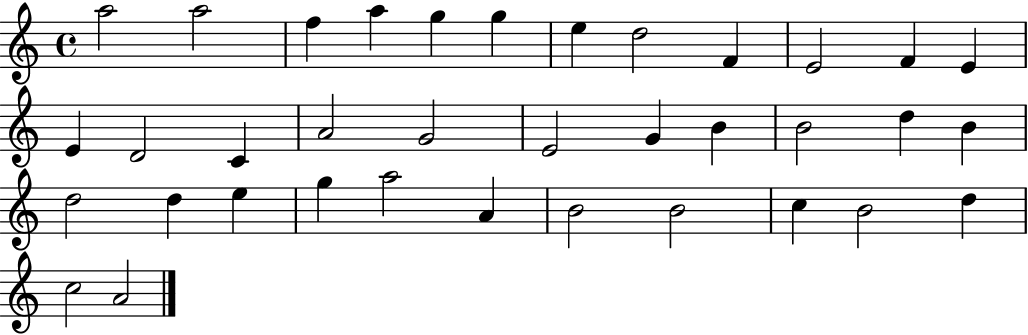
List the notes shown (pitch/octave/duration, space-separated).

A5/h A5/h F5/q A5/q G5/q G5/q E5/q D5/h F4/q E4/h F4/q E4/q E4/q D4/h C4/q A4/h G4/h E4/h G4/q B4/q B4/h D5/q B4/q D5/h D5/q E5/q G5/q A5/h A4/q B4/h B4/h C5/q B4/h D5/q C5/h A4/h